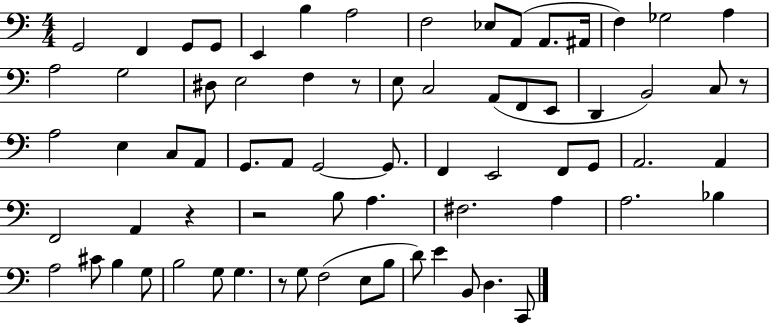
G2/h F2/q G2/e G2/e E2/q B3/q A3/h F3/h Eb3/e A2/e A2/e. A#2/s F3/q Gb3/h A3/q A3/h G3/h D#3/e E3/h F3/q R/e E3/e C3/h A2/e F2/e E2/e D2/q B2/h C3/e R/e A3/h E3/q C3/e A2/e G2/e. A2/e G2/h G2/e. F2/q E2/h F2/e G2/e A2/h. A2/q F2/h A2/q R/q R/h B3/e A3/q. F#3/h. A3/q A3/h. Bb3/q A3/h C#4/e B3/q G3/e B3/h G3/e G3/q. R/e G3/e F3/h E3/e B3/e D4/e E4/q B2/e D3/q. C2/e